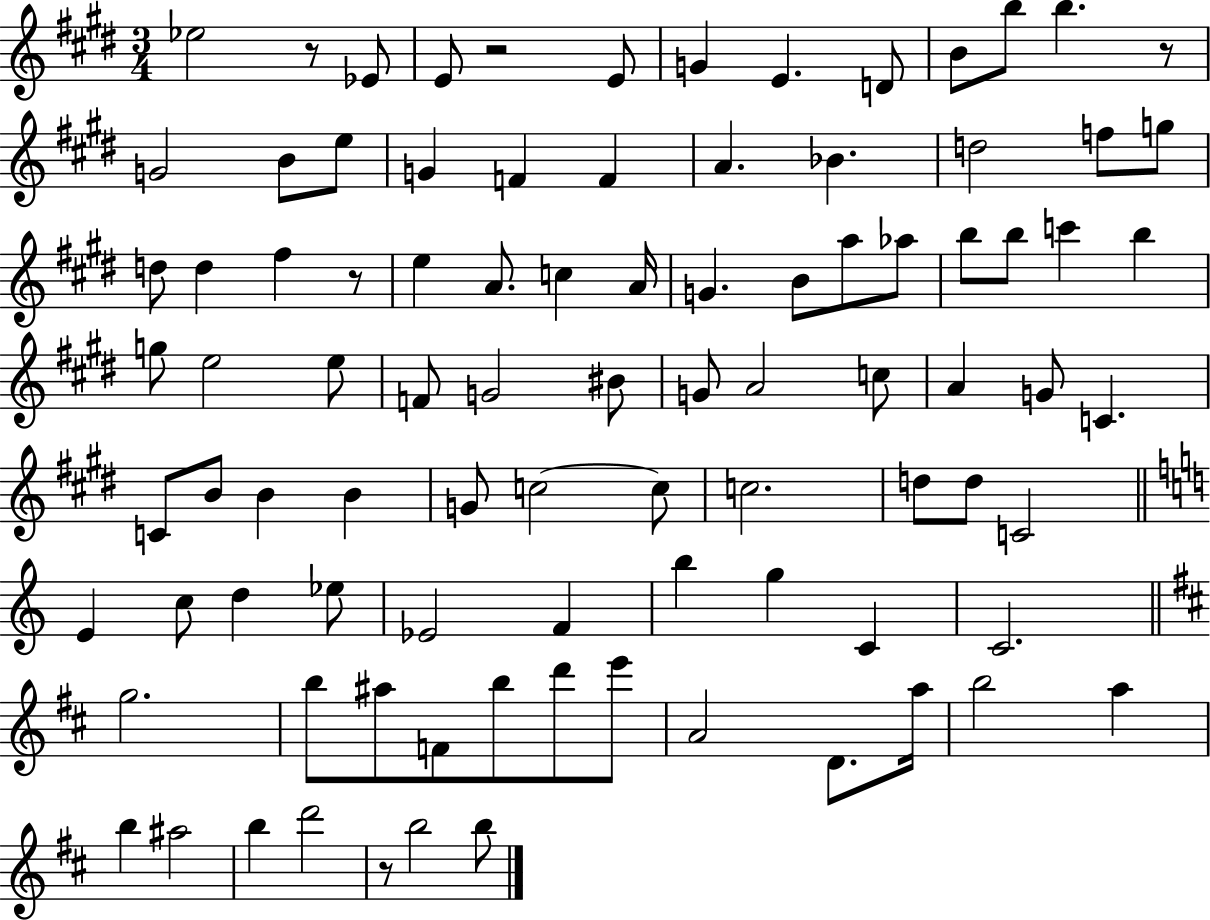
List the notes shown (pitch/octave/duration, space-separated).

Eb5/h R/e Eb4/e E4/e R/h E4/e G4/q E4/q. D4/e B4/e B5/e B5/q. R/e G4/h B4/e E5/e G4/q F4/q F4/q A4/q. Bb4/q. D5/h F5/e G5/e D5/e D5/q F#5/q R/e E5/q A4/e. C5/q A4/s G4/q. B4/e A5/e Ab5/e B5/e B5/e C6/q B5/q G5/e E5/h E5/e F4/e G4/h B#4/e G4/e A4/h C5/e A4/q G4/e C4/q. C4/e B4/e B4/q B4/q G4/e C5/h C5/e C5/h. D5/e D5/e C4/h E4/q C5/e D5/q Eb5/e Eb4/h F4/q B5/q G5/q C4/q C4/h. G5/h. B5/e A#5/e F4/e B5/e D6/e E6/e A4/h D4/e. A5/s B5/h A5/q B5/q A#5/h B5/q D6/h R/e B5/h B5/e